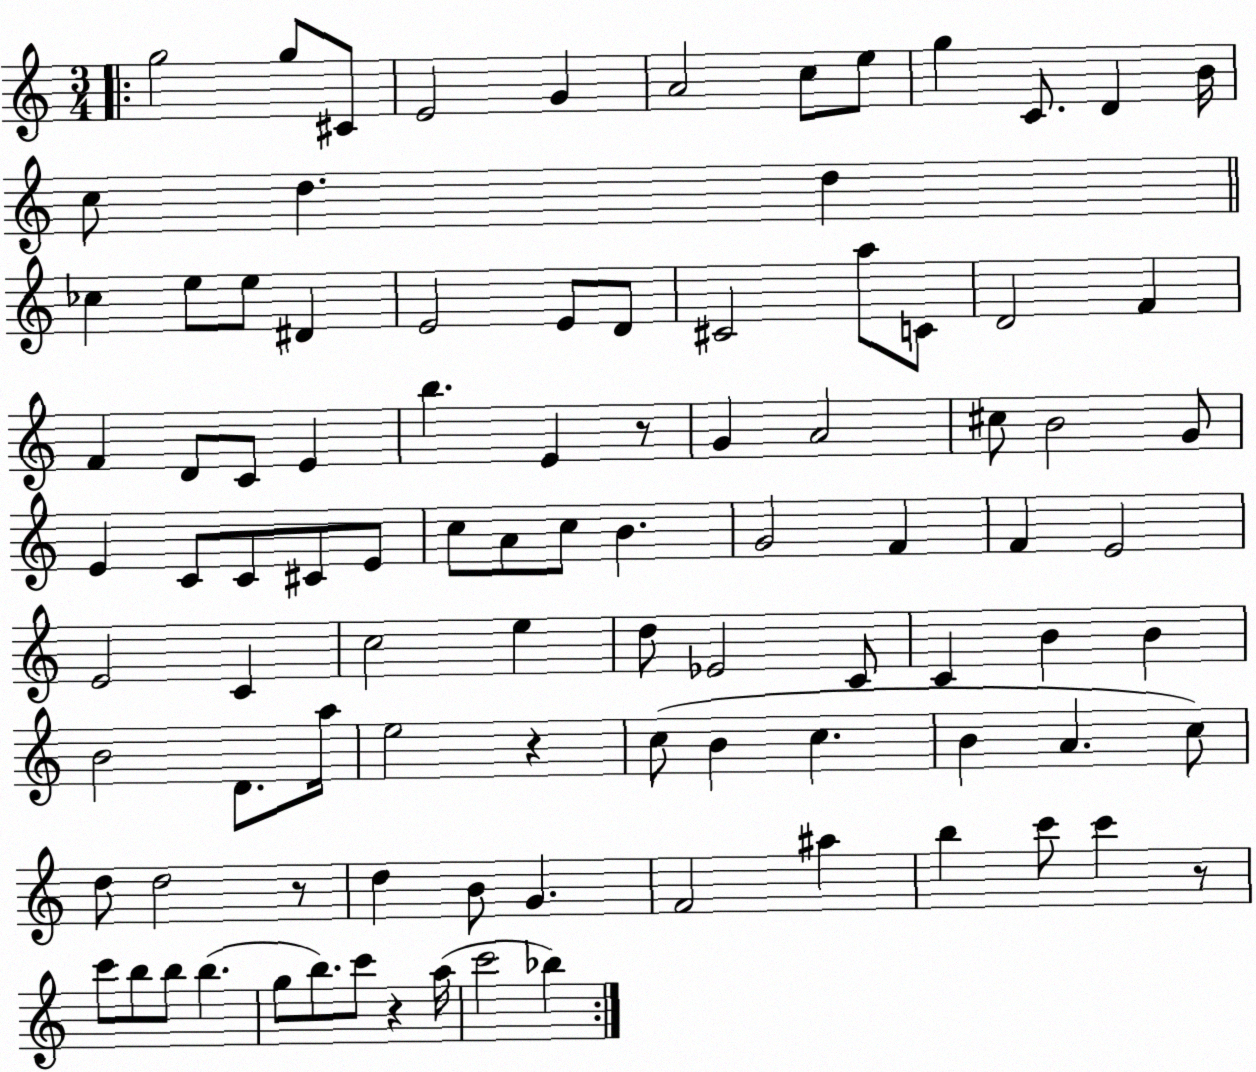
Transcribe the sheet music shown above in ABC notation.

X:1
T:
M:3/4
L:1/8
K:C
|: g4 g ^C | E4 G2 | A4 c e | g2 C3/2 D2 B/2 |
c d3 d2 ||
K:Am
_c2 e e ^D2 | E4 E D | ^C4 a =C | D4 F2 |
F2 D C E2 | b3 E2 z | G2 A4 | ^c B4 G |
E2 C C ^C E | c A c B3 | G4 F2 | F2 E4 |
E4 C2 | c4 e2 | d _E4 C | C2 B2 B2 |
B4 D3/2 a/2 | e4 z2 | (c B2 c3 | B2 A3 c) |
d d4 z | d2 B G3 | F4 ^a2 | b2 c' c'2 z |
c' b b (b3 | g b3/2) c' z2 (a/2 | c'4 _b2) :|